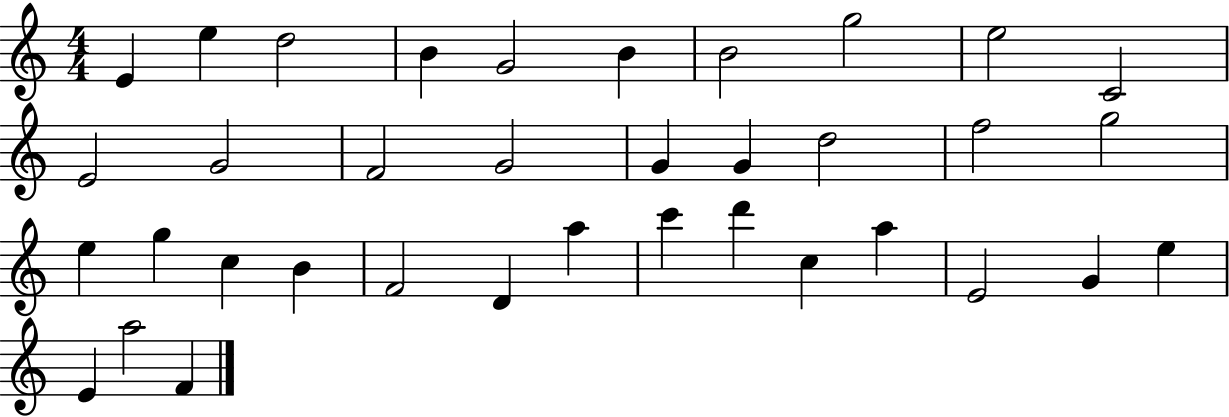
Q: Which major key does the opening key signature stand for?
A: C major